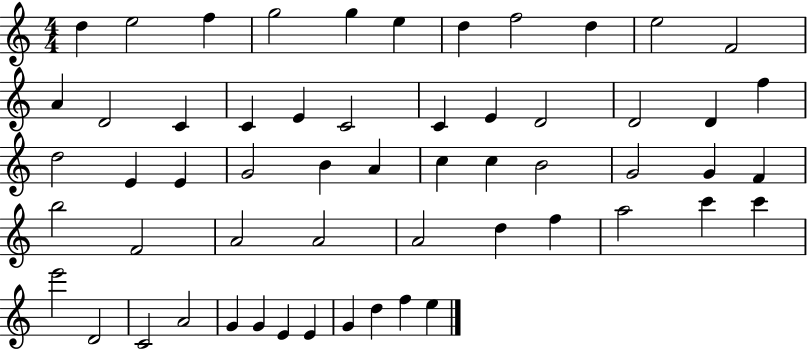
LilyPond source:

{
  \clef treble
  \numericTimeSignature
  \time 4/4
  \key c \major
  d''4 e''2 f''4 | g''2 g''4 e''4 | d''4 f''2 d''4 | e''2 f'2 | \break a'4 d'2 c'4 | c'4 e'4 c'2 | c'4 e'4 d'2 | d'2 d'4 f''4 | \break d''2 e'4 e'4 | g'2 b'4 a'4 | c''4 c''4 b'2 | g'2 g'4 f'4 | \break b''2 f'2 | a'2 a'2 | a'2 d''4 f''4 | a''2 c'''4 c'''4 | \break e'''2 d'2 | c'2 a'2 | g'4 g'4 e'4 e'4 | g'4 d''4 f''4 e''4 | \break \bar "|."
}